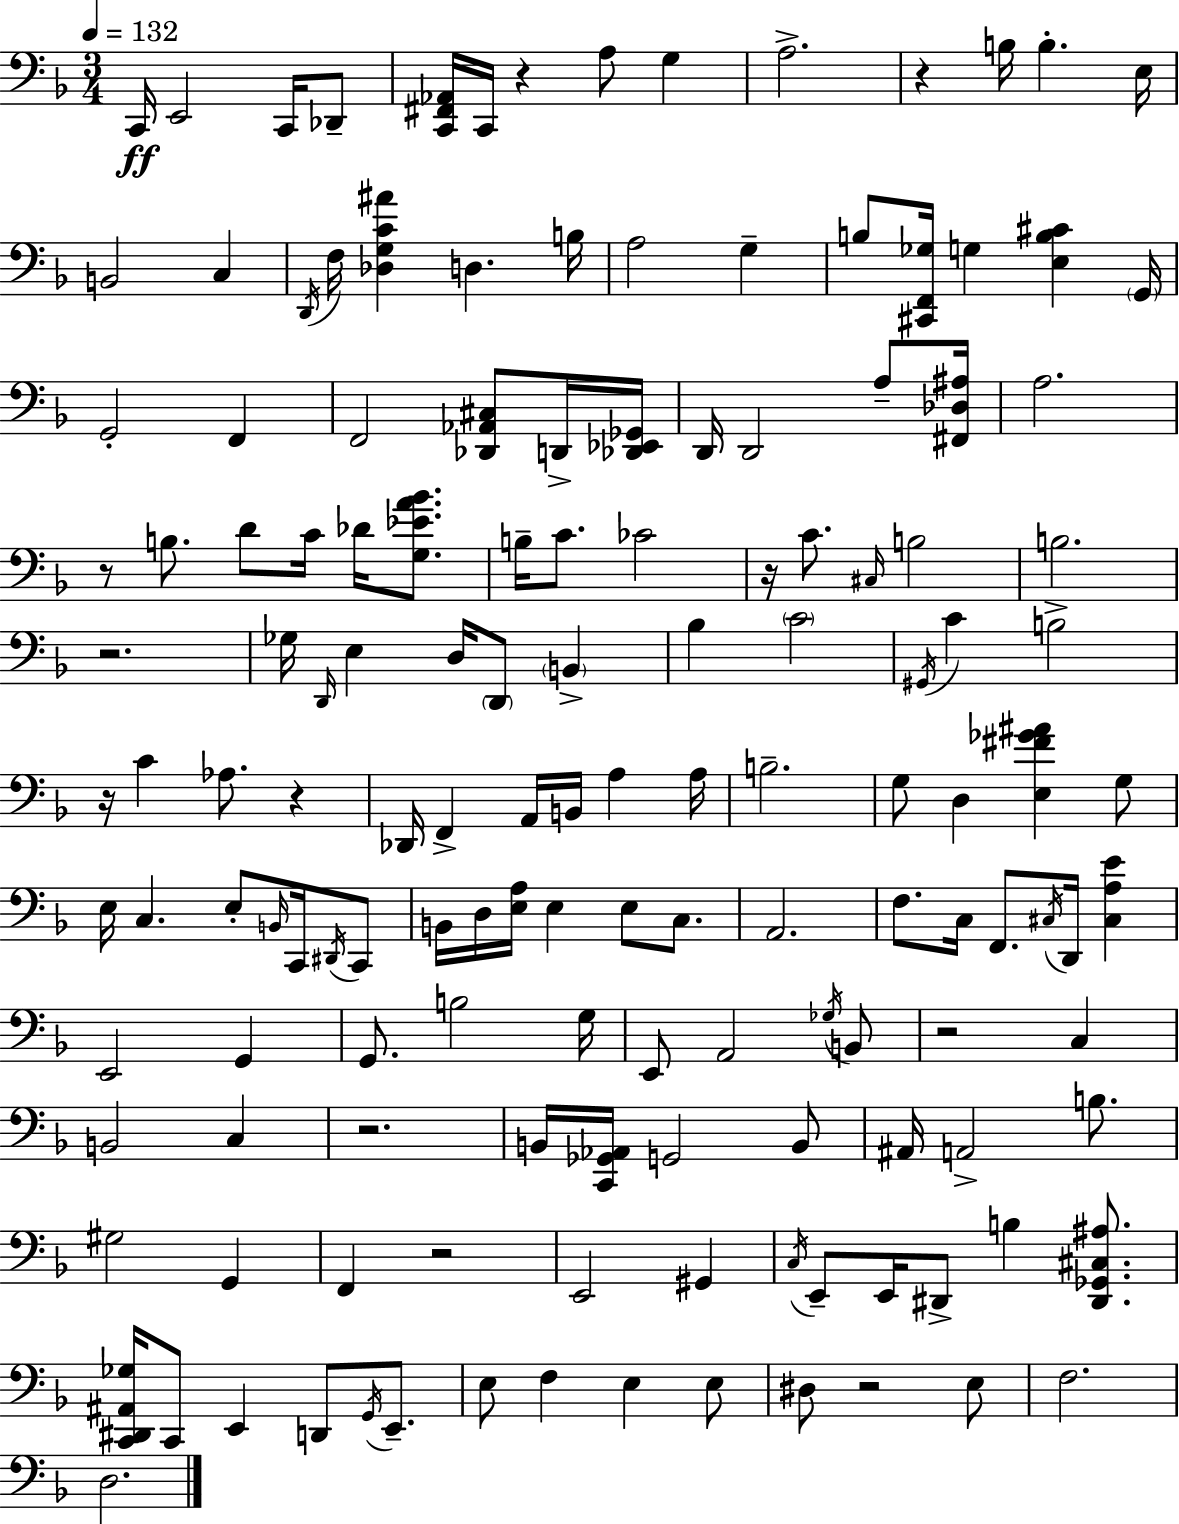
X:1
T:
M:3/4
L:1/8
Q:1/4=132
K:Dm clef=bass
!ff!C,,/2 E,,4 C,,/2 !tenuto!_D,, | [C,,^F,,_A,,]/2 C,,/2 z2 =A, G,2 | !accent!A,6 | z2 =B,/2 .=B,3 E,/2 |
=B,,4 C,2 | {/D,,/2} F,/2 [_D,G,C^A]2 =D,3 =B,/2 | A,4 !tenuto!G,2 | =B, [^C,,F,,_G,]/2 =G,2 [E,=B,^C]2 =G,,/2 |
.G,,4 F,,2 | F,,4 [_D,,_A,,^C,] !accent!=D,,/2 [_D,,_E,,_G,,]/2 | D,,/2 D,,4 !tenuto!A, [^F,,_D,^A,]/2 | A,6 |
z =B,3/2 D C/2 _D/2 [G,_EA_B]3/2 | !tenuto!=B,/2 C3/2 _C4 | z/2 C3/2 {^C,/2} =B,4 | =B,6 |
z6 | _G,/2 {D,,/2} E,2 D,/2 D,, !accent!=B,,2 | B,2 C4 | {/^G,,/2} C2 !accent!=B,4 |
z/2 C2 _A,3/2 z2 | _D,,/2 !accent!F,,2 A,,/2 =B,,/2 A,2 A,/2 | !tenuto!=B,6 | G, D,2 [E,^F_G^A]2 =G, |
E,/2 C,3 .E, {=B,,/2} C,,/2 {/^D,,/2} C,, | =B,,/2 D,/2 [E,A,]/2 E,2 E, C,3/2 | A,,6 | F,3/2 C,/2 F,,3/2 {/^C,/2} D,,/2 [^C,A,E]2 |
E,,4 G,,2 | G,,3/2 =B,4 G,/2 | E,, A,,4 {/_G,/2} =B,, | z4 C,2 |
=B,,4 C,2 | z6 | =B,,/2 [C,,_G,,_A,,]/2 =G,,4 =B,, | ^A,,/2 !accent!=A,,4 =B,3/2 |
^G,4 =G,,2 | F,,2 z4 | E,,4 ^G,,2 | {/C,/2} !tenuto!E,, E,,/2 !accent!^D,, =B,2 [^D,,_G,,^C,^A,]3/2 |
[C,,^D,,^A,,_G,]/2 C,, E,,2 =D,, {/=G,,/2} !tenuto!E,,3/2 | E, F,2 E,2 E, | ^D, z4 E, | F,6 |
D,6 |]